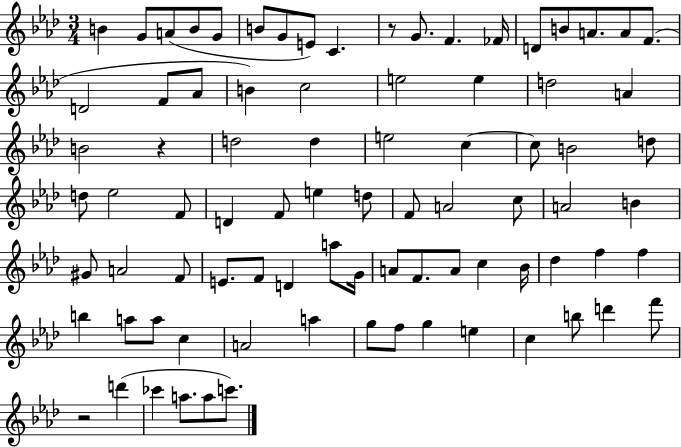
X:1
T:
M:3/4
L:1/8
K:Ab
=B2 G (=A =B G | =B G =E) C3 | z G3/2 F3 _F/2 | =D =B =A3/2 =A (F3/2 |
=D4 F A | =B2) c4 | =e4 =e2 | =d4 =A2 |
=B4 z2 | =d4 =d2 | =e4 c2- | c =B4 =d |
=d e4 F | =D2 F =e2 =d | F =A4 c | =A4 =B2 |
^G =A4 F | =E3/2 F =D2 =a G/2 | =A F3/2 =A c2 B/2 | d2 f2 f2 |
=b2 =a =a c2 | =A4 =a2 | g f g2 =e2 | c2 =b =d'2 f' |
z4 (=d'2 | _c'2 =a3/2 =a =c'3/2) |]